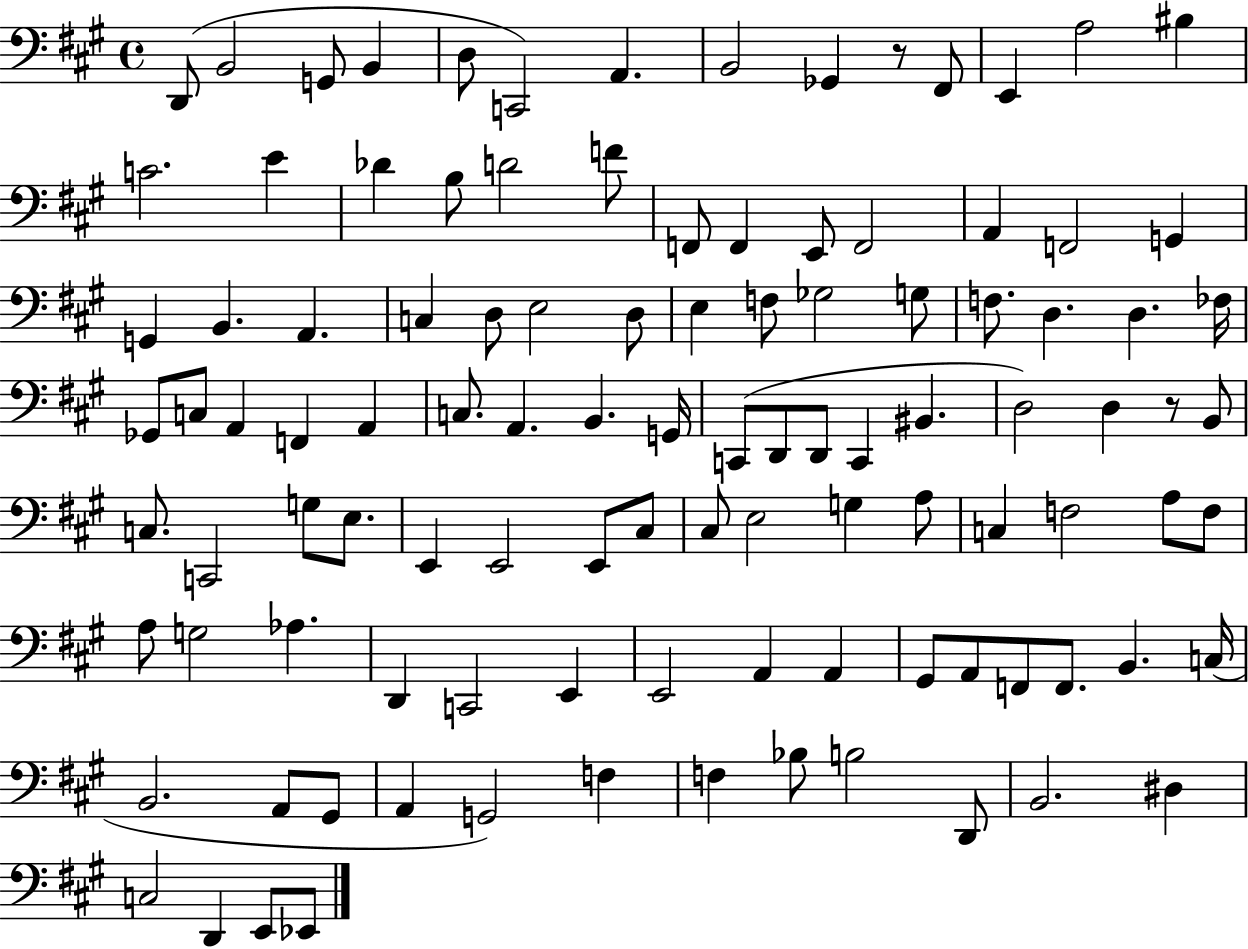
{
  \clef bass
  \time 4/4
  \defaultTimeSignature
  \key a \major
  d,8( b,2 g,8 b,4 | d8 c,2) a,4. | b,2 ges,4 r8 fis,8 | e,4 a2 bis4 | \break c'2. e'4 | des'4 b8 d'2 f'8 | f,8 f,4 e,8 f,2 | a,4 f,2 g,4 | \break g,4 b,4. a,4. | c4 d8 e2 d8 | e4 f8 ges2 g8 | f8. d4. d4. fes16 | \break ges,8 c8 a,4 f,4 a,4 | c8. a,4. b,4. g,16 | c,8( d,8 d,8 c,4 bis,4. | d2) d4 r8 b,8 | \break c8. c,2 g8 e8. | e,4 e,2 e,8 cis8 | cis8 e2 g4 a8 | c4 f2 a8 f8 | \break a8 g2 aes4. | d,4 c,2 e,4 | e,2 a,4 a,4 | gis,8 a,8 f,8 f,8. b,4. c16( | \break b,2. a,8 gis,8 | a,4 g,2) f4 | f4 bes8 b2 d,8 | b,2. dis4 | \break c2 d,4 e,8 ees,8 | \bar "|."
}